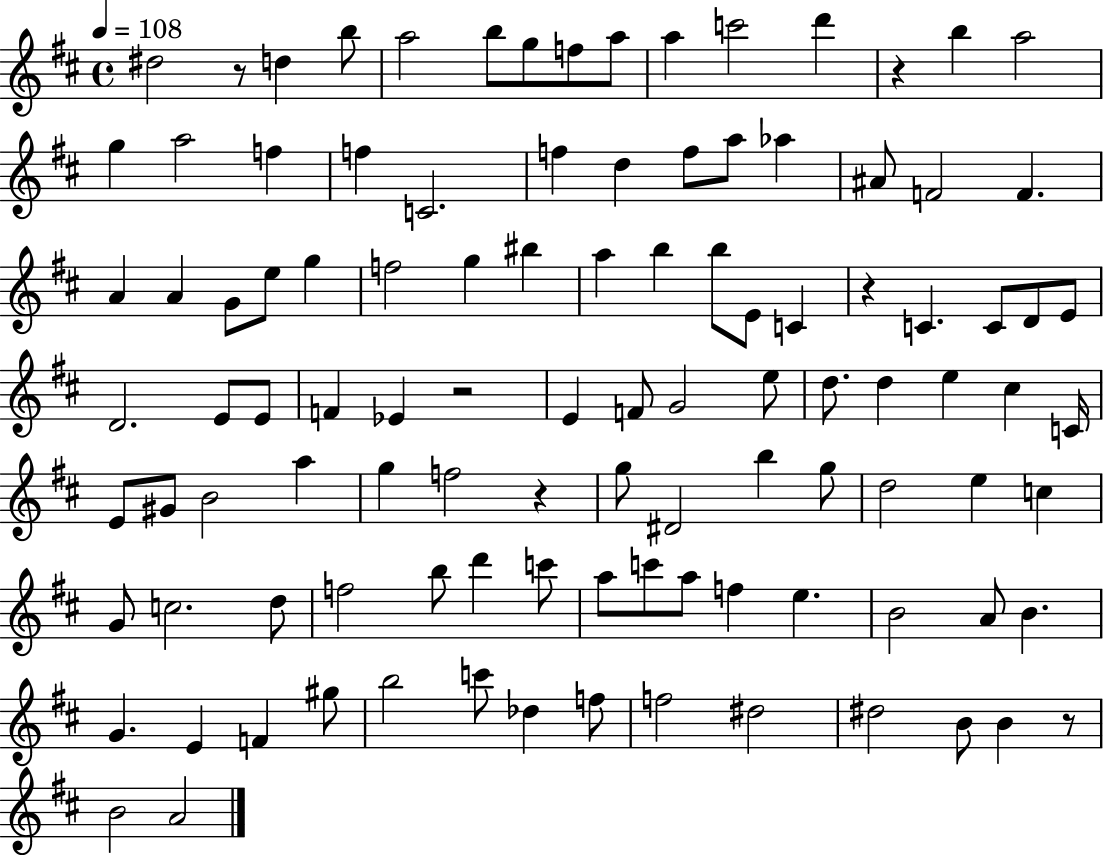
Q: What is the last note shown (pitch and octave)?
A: A4